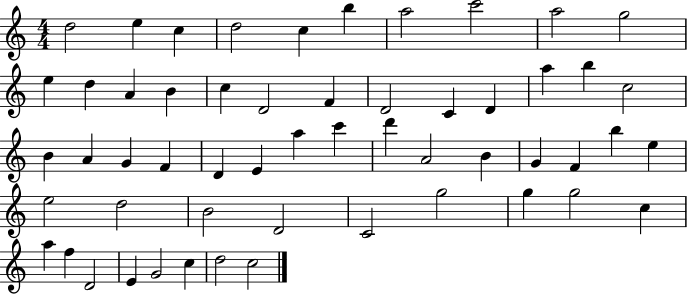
{
  \clef treble
  \numericTimeSignature
  \time 4/4
  \key c \major
  d''2 e''4 c''4 | d''2 c''4 b''4 | a''2 c'''2 | a''2 g''2 | \break e''4 d''4 a'4 b'4 | c''4 d'2 f'4 | d'2 c'4 d'4 | a''4 b''4 c''2 | \break b'4 a'4 g'4 f'4 | d'4 e'4 a''4 c'''4 | d'''4 a'2 b'4 | g'4 f'4 b''4 e''4 | \break e''2 d''2 | b'2 d'2 | c'2 g''2 | g''4 g''2 c''4 | \break a''4 f''4 d'2 | e'4 g'2 c''4 | d''2 c''2 | \bar "|."
}